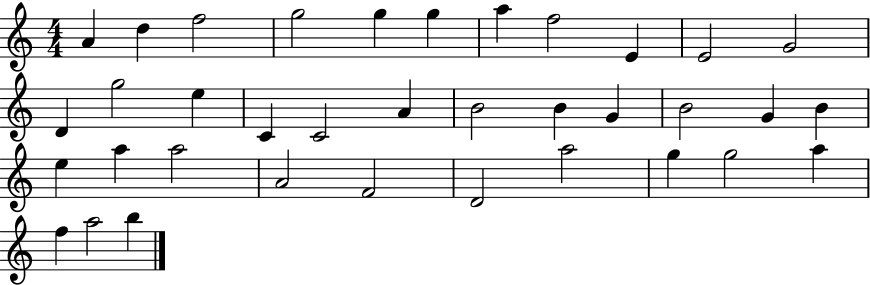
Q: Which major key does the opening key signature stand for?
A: C major